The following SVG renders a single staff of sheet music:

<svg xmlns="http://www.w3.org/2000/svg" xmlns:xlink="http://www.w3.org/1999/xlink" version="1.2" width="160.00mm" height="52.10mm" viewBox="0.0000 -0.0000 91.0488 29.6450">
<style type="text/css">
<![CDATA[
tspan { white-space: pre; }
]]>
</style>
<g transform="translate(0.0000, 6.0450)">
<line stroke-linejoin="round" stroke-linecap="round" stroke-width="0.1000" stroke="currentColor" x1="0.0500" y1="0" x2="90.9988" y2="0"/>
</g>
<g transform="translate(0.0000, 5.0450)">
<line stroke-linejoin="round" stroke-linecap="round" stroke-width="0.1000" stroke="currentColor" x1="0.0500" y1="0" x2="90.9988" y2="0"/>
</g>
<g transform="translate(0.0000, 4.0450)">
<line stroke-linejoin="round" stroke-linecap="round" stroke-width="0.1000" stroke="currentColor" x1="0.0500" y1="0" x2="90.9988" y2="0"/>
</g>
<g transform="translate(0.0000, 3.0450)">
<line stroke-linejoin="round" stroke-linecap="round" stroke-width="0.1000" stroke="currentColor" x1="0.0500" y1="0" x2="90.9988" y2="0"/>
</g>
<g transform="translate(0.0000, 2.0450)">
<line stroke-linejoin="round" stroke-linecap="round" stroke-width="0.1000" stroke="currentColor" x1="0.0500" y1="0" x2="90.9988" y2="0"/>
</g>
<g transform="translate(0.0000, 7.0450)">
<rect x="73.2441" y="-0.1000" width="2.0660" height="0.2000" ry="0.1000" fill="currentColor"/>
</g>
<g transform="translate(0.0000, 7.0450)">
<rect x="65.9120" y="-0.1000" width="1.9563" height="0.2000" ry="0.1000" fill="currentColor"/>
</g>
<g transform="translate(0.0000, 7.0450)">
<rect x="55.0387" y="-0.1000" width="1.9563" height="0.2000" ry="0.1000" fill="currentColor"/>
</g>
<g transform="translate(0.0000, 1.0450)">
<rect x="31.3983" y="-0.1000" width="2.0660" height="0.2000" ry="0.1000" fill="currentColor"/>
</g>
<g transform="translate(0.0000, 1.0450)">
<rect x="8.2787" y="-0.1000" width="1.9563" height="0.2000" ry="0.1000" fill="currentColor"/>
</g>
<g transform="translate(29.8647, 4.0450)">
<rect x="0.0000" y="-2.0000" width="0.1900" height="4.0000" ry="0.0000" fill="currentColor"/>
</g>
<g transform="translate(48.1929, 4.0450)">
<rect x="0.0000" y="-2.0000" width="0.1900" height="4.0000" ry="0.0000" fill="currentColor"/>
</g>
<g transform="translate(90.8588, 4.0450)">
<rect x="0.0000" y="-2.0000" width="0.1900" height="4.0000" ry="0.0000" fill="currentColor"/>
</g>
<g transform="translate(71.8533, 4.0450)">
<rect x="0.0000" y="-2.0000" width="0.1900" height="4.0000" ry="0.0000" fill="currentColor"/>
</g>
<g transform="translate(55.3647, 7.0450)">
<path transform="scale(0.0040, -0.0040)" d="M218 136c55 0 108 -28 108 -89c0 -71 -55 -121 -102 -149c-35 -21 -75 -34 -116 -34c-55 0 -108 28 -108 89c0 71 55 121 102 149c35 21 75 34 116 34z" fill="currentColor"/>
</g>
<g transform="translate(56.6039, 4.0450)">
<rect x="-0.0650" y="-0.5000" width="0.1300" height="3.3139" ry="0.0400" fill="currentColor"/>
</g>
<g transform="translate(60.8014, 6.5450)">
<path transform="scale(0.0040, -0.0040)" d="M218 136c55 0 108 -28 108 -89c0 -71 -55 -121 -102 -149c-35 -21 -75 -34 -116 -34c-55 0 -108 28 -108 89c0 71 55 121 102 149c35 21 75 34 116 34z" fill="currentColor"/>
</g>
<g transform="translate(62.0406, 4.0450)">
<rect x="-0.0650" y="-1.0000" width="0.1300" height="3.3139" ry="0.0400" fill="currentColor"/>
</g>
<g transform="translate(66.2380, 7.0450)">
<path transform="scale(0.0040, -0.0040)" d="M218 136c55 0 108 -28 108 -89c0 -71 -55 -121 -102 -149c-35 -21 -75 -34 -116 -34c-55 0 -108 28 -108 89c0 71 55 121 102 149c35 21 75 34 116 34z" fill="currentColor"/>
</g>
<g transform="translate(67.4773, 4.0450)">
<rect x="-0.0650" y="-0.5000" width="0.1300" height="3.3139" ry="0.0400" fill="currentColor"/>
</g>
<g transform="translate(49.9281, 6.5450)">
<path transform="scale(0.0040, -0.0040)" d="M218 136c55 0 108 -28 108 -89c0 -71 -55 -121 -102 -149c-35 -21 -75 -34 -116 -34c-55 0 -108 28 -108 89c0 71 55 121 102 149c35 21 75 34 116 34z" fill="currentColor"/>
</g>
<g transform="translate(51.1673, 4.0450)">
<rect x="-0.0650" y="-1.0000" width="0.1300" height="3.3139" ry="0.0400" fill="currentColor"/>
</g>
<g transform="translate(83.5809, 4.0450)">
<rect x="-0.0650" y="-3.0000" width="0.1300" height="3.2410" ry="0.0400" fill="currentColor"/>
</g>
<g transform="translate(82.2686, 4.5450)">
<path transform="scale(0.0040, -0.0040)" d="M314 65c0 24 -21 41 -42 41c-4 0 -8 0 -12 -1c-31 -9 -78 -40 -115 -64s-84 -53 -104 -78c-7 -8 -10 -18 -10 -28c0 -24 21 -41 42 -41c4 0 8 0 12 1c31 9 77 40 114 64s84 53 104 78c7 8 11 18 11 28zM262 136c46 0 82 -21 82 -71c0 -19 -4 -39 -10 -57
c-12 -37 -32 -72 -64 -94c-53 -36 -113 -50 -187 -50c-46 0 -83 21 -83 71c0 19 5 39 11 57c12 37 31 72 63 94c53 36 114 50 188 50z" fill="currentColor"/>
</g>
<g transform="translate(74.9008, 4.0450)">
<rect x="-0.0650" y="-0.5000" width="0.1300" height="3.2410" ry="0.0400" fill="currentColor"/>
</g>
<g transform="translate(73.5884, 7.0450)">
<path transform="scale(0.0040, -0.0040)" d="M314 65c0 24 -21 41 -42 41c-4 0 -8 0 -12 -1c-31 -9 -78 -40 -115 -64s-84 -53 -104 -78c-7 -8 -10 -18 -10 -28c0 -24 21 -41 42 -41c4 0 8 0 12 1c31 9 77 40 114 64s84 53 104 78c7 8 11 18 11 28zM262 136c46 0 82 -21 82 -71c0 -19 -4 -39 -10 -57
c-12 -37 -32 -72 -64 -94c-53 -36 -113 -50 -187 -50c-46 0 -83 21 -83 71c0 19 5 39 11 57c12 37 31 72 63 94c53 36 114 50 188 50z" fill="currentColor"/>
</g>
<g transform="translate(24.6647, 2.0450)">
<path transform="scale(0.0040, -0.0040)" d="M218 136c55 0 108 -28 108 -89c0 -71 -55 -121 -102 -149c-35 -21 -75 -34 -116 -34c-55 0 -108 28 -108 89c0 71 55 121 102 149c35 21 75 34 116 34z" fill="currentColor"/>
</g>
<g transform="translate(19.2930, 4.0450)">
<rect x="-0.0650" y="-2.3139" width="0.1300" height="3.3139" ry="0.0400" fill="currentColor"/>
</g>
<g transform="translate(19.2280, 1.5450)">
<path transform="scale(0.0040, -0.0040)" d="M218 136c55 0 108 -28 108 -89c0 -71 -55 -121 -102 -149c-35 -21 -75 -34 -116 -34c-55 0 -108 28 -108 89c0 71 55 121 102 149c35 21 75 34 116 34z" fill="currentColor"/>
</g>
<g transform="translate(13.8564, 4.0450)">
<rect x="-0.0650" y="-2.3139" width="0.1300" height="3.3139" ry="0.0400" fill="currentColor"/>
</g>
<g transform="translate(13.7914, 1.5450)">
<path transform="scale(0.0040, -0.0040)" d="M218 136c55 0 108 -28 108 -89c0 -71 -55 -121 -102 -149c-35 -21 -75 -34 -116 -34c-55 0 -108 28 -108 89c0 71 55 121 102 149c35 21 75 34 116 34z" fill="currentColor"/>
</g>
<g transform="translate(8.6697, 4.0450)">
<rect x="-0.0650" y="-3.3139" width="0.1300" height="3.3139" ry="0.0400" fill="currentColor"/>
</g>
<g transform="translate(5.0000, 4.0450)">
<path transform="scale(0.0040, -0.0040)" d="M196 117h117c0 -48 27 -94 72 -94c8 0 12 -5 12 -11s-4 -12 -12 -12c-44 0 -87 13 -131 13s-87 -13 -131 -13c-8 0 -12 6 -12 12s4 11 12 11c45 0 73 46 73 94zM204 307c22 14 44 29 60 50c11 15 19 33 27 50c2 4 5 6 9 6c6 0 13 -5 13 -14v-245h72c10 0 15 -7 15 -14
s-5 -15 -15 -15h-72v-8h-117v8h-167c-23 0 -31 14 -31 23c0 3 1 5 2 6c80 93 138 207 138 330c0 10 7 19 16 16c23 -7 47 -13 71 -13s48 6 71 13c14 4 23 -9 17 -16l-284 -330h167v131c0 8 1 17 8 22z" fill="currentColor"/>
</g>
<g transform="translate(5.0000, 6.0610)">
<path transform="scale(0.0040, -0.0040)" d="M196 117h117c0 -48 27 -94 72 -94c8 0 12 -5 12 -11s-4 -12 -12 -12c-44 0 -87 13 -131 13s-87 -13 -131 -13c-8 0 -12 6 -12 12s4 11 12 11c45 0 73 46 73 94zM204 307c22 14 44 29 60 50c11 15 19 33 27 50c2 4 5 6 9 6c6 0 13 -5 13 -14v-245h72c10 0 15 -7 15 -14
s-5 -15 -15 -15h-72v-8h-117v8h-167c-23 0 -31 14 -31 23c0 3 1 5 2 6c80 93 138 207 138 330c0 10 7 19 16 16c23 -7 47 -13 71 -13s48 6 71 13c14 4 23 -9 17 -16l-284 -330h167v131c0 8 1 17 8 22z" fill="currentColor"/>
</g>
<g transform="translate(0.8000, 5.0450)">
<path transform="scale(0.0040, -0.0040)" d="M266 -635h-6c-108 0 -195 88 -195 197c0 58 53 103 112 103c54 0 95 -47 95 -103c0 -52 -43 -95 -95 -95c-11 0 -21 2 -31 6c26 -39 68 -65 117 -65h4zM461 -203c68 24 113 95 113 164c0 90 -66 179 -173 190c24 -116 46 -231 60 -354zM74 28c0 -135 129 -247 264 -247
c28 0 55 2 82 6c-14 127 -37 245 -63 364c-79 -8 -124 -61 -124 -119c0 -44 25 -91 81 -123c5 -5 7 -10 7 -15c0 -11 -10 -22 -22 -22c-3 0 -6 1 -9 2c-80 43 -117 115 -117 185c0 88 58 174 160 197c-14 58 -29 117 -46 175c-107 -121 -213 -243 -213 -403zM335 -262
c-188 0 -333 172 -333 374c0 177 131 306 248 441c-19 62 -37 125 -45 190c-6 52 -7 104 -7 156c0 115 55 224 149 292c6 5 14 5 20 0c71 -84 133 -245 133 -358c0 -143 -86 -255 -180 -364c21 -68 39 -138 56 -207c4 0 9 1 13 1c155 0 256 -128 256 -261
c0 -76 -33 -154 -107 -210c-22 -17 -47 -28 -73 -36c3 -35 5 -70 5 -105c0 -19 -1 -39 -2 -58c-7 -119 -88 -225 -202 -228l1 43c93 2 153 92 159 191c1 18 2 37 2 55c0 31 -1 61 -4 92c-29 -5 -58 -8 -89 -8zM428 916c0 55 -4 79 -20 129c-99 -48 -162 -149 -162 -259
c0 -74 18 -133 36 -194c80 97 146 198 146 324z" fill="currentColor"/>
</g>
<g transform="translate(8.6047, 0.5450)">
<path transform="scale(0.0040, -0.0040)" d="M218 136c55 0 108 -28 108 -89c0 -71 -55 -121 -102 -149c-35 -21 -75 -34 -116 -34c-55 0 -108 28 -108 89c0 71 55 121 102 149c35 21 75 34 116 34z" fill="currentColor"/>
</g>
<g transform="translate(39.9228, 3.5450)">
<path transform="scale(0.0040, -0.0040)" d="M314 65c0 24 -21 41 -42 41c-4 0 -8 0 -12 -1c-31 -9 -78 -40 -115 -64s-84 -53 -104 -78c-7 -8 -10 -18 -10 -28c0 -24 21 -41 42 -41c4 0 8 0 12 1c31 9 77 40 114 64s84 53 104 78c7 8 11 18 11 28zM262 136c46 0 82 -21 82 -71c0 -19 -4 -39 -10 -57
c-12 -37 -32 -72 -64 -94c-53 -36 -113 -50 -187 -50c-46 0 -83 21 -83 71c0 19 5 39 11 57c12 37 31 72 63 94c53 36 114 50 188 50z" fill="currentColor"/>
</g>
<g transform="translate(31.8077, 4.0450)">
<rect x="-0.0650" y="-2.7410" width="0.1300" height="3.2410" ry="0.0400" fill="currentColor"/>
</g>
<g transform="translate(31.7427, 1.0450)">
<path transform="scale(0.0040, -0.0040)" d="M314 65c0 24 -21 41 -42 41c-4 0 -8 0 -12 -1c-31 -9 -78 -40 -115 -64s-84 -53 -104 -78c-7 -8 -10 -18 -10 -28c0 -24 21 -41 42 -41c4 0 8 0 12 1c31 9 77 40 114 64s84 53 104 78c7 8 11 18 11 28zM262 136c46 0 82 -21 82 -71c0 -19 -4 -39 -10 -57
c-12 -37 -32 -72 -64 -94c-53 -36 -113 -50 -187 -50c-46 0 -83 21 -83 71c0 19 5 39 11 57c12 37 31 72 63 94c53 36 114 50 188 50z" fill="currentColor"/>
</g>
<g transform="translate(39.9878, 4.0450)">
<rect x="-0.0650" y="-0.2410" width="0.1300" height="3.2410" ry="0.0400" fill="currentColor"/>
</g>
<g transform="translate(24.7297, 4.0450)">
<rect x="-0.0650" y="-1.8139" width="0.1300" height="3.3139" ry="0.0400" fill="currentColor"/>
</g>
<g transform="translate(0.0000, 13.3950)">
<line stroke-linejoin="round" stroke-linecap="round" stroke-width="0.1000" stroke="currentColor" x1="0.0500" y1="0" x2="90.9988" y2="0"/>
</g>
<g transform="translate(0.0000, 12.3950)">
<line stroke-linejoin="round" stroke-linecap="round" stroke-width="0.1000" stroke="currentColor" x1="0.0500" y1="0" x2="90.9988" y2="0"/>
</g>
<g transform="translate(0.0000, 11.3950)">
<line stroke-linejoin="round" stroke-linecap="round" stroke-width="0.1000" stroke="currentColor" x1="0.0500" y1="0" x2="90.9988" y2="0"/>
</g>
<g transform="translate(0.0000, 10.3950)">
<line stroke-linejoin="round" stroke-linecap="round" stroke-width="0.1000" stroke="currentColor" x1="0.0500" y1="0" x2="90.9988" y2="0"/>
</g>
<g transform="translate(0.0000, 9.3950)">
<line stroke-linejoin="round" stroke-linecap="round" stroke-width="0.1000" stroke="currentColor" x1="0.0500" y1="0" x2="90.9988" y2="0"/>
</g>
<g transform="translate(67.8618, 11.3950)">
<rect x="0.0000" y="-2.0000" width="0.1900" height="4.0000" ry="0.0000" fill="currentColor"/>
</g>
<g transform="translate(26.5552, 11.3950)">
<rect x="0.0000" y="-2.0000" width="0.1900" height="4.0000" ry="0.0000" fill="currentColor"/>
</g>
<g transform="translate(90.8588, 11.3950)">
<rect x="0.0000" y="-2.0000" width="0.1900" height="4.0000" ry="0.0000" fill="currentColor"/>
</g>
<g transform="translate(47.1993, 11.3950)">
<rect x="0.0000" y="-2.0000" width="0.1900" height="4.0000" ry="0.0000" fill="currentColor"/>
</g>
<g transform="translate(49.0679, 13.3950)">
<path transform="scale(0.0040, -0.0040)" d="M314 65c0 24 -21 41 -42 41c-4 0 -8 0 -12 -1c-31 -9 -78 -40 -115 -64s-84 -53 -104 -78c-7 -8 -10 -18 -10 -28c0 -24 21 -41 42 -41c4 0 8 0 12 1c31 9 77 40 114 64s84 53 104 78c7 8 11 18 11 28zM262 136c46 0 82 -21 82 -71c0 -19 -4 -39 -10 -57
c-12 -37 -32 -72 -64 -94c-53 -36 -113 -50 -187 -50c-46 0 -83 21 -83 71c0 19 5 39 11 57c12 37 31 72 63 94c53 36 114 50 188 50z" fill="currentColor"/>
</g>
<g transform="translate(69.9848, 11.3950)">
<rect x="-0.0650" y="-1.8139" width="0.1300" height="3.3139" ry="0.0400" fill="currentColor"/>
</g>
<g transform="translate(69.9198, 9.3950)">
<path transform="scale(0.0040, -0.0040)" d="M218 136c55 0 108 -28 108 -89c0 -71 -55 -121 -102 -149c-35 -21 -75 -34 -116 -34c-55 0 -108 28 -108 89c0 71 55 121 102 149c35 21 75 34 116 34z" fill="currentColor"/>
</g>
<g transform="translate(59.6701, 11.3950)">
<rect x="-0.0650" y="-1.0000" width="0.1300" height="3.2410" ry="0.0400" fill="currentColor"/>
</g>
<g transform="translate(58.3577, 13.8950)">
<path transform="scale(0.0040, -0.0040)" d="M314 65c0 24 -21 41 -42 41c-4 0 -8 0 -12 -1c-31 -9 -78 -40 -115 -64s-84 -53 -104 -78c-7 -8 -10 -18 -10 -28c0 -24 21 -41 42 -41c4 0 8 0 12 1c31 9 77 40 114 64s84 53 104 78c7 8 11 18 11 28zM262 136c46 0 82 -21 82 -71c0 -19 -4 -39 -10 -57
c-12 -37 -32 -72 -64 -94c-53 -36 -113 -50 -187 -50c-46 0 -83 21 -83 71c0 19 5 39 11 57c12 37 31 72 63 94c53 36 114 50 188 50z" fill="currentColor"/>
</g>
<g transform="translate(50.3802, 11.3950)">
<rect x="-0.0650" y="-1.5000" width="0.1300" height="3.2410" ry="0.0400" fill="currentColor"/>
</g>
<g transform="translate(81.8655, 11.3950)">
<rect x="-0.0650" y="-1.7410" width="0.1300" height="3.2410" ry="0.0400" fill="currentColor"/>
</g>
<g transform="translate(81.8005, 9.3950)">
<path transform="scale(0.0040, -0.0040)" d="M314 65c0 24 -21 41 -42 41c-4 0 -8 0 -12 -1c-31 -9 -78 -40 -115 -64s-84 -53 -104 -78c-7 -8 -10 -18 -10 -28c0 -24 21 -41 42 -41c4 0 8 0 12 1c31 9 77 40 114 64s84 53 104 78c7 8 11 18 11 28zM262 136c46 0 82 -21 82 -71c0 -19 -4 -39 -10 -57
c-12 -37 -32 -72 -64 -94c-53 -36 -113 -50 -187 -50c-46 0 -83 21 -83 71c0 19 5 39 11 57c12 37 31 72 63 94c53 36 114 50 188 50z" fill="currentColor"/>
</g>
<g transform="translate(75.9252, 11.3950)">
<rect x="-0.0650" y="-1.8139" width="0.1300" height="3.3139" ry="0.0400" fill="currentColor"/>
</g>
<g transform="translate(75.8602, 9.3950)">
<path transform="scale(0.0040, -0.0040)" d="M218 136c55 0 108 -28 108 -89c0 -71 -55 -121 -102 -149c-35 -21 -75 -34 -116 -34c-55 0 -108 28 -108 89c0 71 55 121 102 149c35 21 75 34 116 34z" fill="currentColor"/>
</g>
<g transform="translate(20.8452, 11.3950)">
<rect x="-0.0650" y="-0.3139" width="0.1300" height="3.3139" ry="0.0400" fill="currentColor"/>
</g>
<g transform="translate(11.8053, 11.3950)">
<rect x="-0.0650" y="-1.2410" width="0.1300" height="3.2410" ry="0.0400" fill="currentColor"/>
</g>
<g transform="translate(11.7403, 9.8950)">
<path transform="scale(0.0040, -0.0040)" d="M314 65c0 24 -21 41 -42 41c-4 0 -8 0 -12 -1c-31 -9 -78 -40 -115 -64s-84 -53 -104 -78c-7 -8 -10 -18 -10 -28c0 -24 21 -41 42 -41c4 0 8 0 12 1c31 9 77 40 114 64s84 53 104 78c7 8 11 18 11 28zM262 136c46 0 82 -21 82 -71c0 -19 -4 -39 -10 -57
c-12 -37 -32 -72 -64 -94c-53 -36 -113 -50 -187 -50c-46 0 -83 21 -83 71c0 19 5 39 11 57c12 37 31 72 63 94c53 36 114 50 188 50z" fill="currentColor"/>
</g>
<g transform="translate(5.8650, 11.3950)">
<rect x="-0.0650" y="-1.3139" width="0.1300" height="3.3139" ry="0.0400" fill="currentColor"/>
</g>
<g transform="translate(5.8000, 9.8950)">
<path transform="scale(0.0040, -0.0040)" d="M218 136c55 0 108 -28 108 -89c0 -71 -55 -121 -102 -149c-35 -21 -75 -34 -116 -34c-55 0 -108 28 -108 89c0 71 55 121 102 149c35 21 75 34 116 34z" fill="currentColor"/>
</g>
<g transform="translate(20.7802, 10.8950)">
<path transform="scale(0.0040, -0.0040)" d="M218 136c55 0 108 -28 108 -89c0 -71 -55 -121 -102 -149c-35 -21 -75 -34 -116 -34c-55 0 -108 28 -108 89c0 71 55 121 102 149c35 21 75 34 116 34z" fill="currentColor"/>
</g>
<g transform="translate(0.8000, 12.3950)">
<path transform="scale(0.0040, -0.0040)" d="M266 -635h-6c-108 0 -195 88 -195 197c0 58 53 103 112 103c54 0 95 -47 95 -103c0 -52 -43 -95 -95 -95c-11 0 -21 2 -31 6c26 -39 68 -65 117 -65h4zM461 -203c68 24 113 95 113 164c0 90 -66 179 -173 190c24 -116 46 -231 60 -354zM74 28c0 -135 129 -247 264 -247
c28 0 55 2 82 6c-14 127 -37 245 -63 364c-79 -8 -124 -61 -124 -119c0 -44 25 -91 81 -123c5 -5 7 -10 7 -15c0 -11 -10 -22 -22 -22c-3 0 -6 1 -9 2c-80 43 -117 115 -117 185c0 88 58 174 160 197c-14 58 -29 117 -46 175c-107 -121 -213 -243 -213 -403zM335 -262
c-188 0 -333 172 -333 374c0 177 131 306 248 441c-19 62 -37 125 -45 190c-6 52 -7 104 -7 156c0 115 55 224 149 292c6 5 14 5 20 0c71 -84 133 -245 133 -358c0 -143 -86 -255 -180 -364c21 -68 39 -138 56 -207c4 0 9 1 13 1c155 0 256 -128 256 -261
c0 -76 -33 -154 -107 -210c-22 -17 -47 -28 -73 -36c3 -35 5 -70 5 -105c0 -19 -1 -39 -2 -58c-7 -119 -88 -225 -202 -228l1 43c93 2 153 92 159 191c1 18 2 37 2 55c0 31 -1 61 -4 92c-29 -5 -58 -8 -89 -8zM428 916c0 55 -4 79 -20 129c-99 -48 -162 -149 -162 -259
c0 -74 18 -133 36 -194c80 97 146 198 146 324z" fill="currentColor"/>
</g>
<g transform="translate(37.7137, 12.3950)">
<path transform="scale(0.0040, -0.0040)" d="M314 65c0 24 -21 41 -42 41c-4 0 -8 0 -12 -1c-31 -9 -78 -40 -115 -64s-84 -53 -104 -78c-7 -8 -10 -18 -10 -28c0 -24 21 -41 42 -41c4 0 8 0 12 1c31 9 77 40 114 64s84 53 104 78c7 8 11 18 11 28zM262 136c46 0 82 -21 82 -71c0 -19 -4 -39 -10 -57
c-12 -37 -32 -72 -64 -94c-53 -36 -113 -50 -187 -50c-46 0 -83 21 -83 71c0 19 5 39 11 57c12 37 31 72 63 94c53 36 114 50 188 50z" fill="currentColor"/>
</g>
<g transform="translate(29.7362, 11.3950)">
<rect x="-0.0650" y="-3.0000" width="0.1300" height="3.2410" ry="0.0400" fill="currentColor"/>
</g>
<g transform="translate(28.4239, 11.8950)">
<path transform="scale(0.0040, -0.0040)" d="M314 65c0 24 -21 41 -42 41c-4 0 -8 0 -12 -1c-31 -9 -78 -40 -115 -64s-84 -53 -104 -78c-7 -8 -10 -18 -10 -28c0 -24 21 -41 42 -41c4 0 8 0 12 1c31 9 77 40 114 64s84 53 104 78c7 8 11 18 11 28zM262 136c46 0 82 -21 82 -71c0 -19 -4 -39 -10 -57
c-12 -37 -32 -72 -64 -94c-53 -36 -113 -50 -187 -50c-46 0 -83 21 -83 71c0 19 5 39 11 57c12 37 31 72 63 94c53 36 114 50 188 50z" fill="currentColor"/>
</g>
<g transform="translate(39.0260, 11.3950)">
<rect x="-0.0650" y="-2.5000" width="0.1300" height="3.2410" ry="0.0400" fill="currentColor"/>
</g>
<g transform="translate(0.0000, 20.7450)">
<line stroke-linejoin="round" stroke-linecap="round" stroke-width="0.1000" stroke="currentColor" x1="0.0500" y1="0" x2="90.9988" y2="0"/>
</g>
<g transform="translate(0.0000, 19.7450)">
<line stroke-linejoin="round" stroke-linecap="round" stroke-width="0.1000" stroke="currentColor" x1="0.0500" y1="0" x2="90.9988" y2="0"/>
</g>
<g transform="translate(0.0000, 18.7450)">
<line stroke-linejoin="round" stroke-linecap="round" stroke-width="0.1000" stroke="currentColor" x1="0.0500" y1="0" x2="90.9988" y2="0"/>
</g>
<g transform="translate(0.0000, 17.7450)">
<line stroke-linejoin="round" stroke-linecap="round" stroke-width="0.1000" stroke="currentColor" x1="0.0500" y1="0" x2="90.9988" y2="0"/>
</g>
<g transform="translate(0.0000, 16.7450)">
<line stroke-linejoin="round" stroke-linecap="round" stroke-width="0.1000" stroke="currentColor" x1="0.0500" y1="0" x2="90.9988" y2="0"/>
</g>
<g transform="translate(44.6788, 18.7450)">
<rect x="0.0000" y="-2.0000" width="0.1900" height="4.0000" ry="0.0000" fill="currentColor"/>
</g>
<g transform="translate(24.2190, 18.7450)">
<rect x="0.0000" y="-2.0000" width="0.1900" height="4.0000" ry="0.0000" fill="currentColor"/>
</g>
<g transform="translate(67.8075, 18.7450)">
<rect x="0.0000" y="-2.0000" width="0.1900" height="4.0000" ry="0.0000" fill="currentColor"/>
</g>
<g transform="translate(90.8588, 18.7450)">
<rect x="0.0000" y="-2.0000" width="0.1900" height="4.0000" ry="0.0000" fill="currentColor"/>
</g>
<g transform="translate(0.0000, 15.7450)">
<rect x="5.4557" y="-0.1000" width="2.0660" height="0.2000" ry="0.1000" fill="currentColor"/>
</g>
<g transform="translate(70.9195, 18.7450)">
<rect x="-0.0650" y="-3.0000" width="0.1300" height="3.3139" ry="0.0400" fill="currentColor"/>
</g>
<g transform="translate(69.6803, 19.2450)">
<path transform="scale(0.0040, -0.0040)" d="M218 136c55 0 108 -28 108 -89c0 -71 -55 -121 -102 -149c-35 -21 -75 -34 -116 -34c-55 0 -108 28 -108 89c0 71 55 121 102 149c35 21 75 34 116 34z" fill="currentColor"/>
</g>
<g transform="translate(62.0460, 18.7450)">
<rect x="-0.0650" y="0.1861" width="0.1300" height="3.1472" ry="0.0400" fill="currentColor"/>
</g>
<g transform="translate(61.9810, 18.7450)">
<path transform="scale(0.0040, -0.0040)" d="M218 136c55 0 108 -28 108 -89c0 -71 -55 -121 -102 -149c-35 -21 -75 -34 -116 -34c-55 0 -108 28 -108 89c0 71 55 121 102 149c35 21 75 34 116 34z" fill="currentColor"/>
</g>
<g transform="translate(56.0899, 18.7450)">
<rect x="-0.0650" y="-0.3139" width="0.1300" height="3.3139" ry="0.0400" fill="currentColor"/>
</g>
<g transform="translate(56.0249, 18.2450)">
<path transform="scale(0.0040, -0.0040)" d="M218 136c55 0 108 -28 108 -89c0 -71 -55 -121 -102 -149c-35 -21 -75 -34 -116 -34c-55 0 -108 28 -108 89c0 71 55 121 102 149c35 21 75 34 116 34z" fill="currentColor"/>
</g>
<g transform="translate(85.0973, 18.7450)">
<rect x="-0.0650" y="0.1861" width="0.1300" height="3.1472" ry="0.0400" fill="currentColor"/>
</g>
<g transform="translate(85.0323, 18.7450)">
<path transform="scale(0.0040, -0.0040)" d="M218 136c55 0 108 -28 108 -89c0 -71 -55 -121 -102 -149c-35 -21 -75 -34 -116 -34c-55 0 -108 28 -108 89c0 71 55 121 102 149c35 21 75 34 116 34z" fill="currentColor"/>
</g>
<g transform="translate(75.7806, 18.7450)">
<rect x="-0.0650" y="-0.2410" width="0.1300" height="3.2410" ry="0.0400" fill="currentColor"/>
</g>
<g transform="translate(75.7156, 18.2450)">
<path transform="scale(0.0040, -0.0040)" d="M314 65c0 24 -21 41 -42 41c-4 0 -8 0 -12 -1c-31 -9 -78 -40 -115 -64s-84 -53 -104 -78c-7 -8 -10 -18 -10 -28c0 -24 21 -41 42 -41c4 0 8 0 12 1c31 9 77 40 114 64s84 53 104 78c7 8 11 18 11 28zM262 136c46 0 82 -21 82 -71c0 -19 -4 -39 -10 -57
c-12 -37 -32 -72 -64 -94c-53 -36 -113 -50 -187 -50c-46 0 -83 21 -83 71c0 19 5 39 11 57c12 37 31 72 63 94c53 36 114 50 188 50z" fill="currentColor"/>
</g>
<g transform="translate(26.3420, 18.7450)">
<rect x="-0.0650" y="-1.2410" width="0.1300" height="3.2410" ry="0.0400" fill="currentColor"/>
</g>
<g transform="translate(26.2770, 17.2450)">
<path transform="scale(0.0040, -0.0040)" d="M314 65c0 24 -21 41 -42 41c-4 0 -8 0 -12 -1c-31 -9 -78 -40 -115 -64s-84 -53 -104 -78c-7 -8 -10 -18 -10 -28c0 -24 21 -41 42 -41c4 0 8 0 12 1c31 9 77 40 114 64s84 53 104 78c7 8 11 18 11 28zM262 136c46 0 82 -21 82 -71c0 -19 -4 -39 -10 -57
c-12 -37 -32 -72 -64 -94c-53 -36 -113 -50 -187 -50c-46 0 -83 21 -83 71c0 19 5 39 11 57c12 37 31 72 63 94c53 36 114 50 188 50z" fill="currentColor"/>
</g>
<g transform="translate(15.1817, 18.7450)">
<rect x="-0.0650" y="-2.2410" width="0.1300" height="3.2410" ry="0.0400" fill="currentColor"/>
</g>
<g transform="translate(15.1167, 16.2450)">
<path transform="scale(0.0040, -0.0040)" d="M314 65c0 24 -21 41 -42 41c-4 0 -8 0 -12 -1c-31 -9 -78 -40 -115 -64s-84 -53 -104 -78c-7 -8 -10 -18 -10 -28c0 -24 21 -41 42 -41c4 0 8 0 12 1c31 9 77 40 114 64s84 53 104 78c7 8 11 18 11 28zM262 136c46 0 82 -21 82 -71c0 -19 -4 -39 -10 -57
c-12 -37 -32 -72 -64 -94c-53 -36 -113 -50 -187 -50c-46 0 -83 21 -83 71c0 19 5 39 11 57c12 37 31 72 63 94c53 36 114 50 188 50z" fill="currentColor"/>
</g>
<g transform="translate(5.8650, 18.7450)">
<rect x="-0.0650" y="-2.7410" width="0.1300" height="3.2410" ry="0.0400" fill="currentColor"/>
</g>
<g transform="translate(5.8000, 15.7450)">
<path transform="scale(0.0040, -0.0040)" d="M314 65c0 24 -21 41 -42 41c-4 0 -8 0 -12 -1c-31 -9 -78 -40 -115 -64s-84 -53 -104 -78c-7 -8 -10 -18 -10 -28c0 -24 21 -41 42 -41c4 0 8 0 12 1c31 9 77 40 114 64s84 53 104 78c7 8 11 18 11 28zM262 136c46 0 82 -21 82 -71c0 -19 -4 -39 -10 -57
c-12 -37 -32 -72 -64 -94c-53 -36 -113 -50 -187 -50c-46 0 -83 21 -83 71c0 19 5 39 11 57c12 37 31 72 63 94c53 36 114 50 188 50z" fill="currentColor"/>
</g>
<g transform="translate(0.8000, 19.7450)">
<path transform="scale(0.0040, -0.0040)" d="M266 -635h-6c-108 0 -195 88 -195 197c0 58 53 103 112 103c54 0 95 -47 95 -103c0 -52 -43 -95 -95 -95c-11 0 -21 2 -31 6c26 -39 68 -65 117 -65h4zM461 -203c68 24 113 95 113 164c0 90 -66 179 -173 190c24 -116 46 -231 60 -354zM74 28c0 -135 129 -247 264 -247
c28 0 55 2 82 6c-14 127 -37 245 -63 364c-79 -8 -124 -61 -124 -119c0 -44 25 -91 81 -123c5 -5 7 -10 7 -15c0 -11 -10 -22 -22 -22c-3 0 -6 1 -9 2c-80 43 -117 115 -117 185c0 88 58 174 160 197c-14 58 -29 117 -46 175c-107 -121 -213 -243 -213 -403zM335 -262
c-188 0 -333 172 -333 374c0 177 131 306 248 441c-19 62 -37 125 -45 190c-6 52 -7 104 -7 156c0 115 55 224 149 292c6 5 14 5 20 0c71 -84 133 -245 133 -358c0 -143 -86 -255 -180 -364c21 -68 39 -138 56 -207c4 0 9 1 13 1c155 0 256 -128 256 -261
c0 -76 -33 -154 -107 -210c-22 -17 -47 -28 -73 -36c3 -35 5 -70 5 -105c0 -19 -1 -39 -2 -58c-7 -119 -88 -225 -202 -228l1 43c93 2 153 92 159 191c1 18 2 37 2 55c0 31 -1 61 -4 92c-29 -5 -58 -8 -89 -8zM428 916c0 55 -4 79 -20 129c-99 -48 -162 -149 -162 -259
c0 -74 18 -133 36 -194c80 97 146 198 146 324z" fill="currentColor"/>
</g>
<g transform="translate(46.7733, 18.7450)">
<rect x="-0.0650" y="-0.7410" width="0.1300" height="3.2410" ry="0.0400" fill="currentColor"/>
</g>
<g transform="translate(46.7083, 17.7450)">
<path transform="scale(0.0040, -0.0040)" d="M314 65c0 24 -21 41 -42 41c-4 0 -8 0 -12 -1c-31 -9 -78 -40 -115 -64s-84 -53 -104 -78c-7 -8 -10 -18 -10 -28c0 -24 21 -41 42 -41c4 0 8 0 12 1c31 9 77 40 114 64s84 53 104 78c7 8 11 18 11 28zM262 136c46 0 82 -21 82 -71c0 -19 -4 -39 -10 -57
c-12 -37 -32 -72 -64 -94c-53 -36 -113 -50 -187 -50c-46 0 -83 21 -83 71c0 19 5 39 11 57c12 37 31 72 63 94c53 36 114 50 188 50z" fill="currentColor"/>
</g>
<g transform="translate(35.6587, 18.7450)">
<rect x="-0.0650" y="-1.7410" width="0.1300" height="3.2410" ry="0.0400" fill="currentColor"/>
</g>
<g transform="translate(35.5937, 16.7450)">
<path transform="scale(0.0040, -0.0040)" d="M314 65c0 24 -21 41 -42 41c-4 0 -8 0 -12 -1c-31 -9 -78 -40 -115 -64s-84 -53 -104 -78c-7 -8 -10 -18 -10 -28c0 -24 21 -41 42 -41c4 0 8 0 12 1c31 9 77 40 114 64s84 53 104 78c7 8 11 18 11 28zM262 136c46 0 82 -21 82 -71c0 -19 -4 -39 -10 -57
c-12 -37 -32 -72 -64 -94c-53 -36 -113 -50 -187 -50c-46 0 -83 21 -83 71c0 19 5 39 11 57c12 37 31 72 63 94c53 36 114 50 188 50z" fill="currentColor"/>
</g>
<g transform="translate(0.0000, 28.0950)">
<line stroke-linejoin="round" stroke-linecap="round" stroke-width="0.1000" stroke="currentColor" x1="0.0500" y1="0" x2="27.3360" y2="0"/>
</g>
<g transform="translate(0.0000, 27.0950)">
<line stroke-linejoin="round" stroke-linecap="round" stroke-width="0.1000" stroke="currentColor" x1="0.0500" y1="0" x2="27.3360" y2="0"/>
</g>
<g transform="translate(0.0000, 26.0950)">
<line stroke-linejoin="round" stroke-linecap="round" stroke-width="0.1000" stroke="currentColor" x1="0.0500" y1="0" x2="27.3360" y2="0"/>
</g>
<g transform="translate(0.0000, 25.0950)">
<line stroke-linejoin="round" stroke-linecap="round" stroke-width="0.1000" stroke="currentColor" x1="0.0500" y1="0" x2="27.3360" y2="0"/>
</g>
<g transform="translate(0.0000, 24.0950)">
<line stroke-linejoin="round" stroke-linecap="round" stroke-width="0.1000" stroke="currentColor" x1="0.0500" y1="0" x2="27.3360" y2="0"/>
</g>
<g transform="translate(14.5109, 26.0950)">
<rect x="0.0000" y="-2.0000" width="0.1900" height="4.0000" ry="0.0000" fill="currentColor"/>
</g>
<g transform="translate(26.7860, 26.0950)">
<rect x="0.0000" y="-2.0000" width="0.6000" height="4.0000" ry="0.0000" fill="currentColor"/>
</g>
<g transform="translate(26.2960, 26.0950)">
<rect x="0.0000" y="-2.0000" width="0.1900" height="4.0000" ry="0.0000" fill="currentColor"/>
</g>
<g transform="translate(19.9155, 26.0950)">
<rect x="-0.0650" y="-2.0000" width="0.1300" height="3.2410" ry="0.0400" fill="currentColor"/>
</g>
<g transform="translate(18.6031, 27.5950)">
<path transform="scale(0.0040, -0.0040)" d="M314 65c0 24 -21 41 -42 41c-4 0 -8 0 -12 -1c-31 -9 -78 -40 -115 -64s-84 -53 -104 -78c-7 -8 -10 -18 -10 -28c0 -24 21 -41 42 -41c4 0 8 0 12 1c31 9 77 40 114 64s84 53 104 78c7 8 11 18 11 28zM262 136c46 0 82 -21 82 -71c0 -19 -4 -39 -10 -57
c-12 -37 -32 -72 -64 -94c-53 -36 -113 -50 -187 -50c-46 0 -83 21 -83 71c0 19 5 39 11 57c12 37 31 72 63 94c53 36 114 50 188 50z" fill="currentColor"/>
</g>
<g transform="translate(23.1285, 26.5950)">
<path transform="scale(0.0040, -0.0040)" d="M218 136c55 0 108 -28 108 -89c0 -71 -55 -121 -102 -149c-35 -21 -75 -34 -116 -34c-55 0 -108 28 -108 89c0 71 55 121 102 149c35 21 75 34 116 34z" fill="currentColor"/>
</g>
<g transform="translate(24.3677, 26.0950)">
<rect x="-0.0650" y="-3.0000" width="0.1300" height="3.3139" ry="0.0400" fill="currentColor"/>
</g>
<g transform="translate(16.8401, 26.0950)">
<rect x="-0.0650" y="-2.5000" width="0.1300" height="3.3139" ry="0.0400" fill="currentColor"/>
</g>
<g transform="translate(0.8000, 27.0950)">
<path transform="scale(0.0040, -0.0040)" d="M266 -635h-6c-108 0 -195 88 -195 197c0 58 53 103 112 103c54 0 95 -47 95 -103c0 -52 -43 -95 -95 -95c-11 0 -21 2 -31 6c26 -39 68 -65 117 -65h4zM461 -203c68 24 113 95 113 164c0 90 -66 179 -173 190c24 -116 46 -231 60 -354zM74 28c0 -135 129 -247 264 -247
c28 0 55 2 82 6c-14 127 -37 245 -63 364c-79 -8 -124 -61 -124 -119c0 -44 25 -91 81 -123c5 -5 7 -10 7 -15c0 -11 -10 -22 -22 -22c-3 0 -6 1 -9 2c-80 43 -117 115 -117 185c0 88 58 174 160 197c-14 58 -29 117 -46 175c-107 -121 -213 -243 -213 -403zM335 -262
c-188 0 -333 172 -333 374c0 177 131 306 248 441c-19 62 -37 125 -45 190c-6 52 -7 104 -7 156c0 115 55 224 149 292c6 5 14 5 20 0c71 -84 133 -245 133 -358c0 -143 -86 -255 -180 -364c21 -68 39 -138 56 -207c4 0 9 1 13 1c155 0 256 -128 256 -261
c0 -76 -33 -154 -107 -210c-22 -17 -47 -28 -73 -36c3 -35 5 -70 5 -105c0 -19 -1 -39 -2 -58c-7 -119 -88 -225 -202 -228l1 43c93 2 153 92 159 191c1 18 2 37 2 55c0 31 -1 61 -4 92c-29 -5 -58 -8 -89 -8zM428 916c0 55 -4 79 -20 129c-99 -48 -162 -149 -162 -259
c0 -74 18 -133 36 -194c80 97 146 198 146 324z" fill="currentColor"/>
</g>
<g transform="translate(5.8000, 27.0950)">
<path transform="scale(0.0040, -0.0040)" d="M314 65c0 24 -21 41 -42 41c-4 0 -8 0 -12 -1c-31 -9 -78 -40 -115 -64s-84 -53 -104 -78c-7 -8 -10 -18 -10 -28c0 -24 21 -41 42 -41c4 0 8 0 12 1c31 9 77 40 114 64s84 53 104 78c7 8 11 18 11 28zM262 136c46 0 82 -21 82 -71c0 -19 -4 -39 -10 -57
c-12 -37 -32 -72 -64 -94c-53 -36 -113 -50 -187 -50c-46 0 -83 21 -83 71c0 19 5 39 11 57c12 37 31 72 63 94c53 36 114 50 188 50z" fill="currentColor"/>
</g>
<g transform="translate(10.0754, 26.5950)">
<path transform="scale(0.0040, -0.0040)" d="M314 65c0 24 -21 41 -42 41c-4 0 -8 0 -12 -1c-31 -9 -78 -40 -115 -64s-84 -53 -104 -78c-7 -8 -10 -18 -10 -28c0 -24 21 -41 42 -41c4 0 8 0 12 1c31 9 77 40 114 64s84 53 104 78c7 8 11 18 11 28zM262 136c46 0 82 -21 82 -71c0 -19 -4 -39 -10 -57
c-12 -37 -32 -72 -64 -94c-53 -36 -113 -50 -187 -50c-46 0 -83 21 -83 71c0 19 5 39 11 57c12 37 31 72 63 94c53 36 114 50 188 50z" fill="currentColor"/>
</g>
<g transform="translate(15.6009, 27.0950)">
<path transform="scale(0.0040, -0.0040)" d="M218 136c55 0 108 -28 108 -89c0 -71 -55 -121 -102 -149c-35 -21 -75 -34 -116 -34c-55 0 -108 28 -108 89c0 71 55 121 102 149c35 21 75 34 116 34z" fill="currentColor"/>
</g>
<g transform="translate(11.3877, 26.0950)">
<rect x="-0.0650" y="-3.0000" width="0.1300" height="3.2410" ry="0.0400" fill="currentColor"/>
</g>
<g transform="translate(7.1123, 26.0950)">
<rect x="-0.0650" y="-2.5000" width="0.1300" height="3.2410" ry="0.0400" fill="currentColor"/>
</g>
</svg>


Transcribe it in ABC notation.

X:1
T:
M:4/4
L:1/8
K:C
b2 g2 g2 f2 | a4 c4 | D2 C2 D2 C2 | C4 A4 |
e2 e4 c2 | A4 G4 | E4 D4 | f2 f2 f4 |
a4 g4 | e4 f4 | d4 c2 B2 | A2 c4 B2 |
G4 A4 | G2 F4 A2 |]